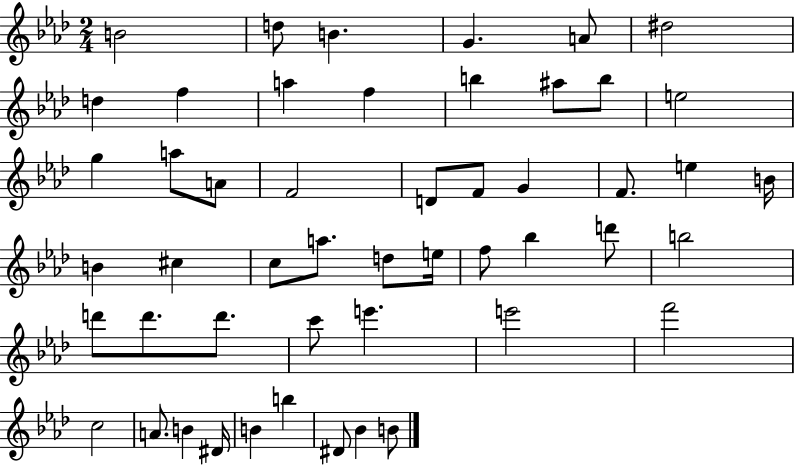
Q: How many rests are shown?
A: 0